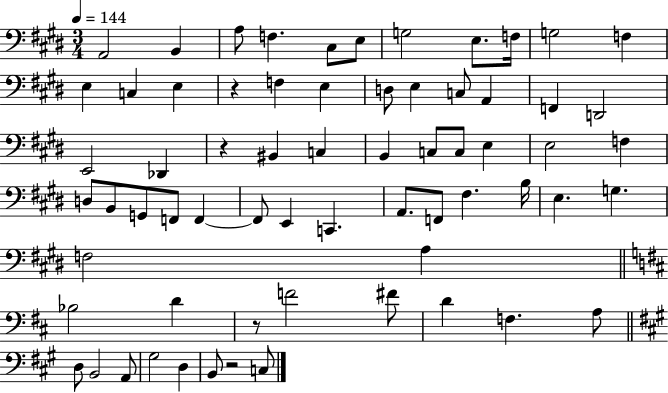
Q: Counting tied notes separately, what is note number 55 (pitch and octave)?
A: A3